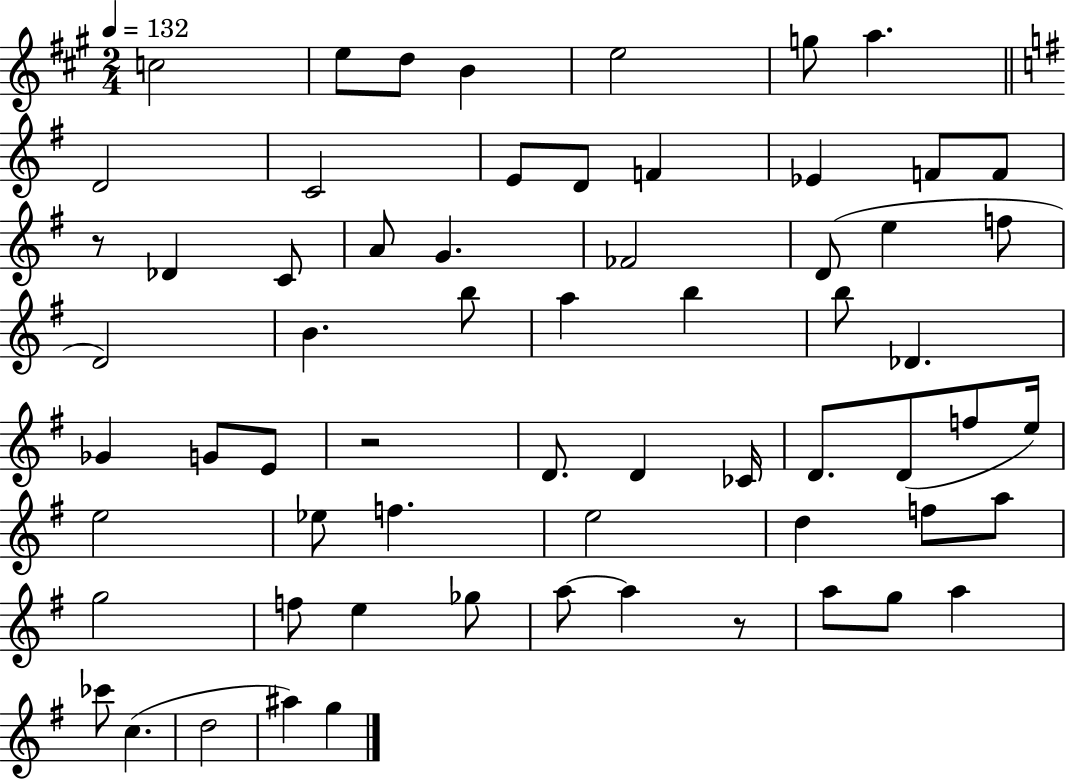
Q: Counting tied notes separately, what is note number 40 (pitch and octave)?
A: E5